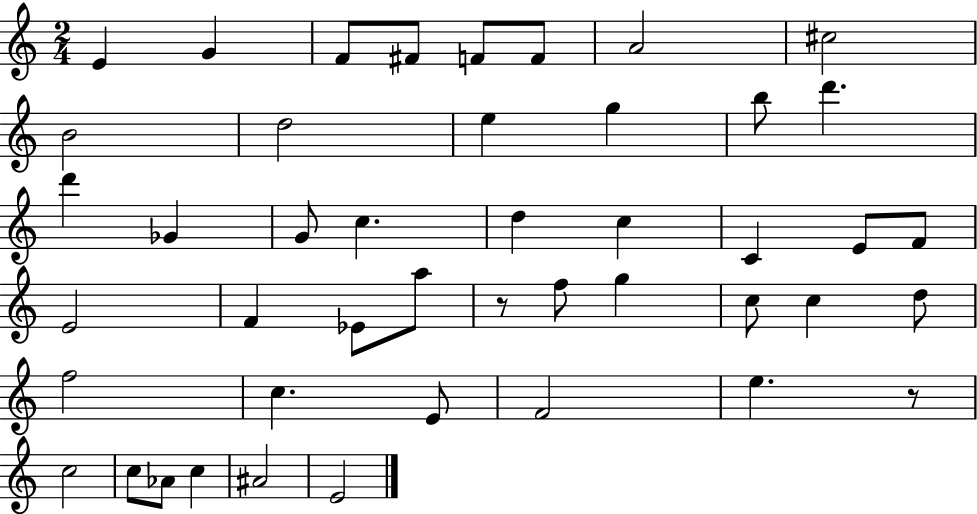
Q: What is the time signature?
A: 2/4